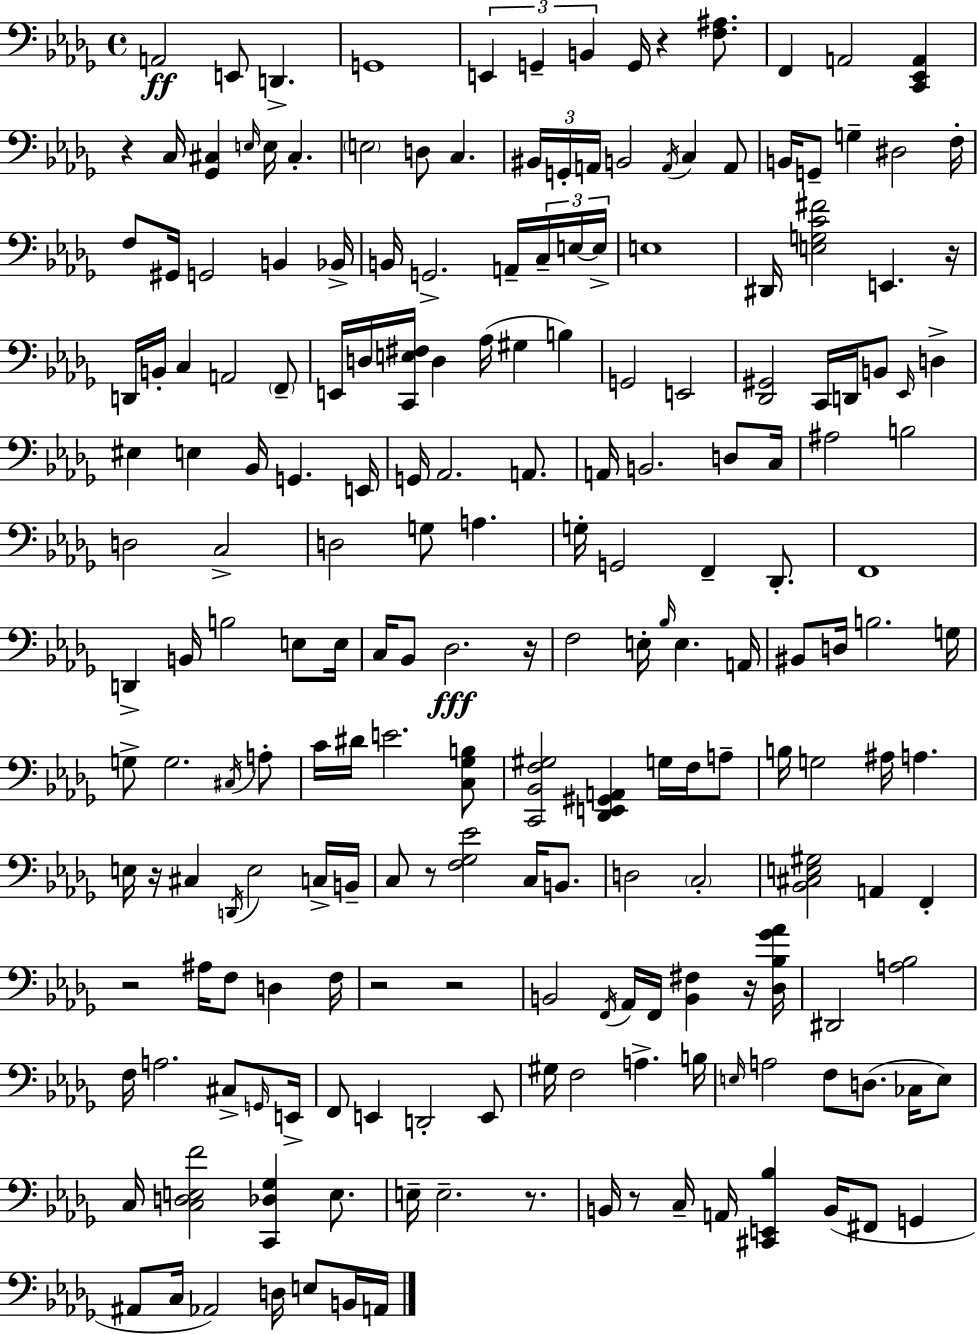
A2/h E2/e D2/q. G2/w 3(E2/q G2/q B2/q) G2/s R/q [F3,A#3]/e. F2/q A2/h [C2,Eb2,A2]/q R/q C3/s [Gb2,C#3]/q {E3/s} E3/s C#3/q. E3/h D3/e C3/q. 3(B#2/s G2/s A2/s) B2/h {A2/s} C3/q A2/e B2/s G2/e G3/q D#3/h F3/s F3/e G#2/s G2/h B2/q Bb2/s B2/s G2/h. A2/s 3(C3/s E3/s E3/s) E3/w D#2/s [E3,G3,C4,F#4]/h E2/q. R/s D2/s B2/s C3/q A2/h F2/e E2/s D3/s [C2,E3,F#3]/s D3/q Ab3/s G#3/q B3/q G2/h E2/h [Db2,G#2]/h C2/s D2/s B2/e {Eb2/s} D3/q E#3/q E3/q Bb2/s G2/q. E2/s G2/s Ab2/h. A2/e. A2/s B2/h. D3/e C3/s A#3/h B3/h D3/h C3/h D3/h G3/e A3/q. G3/s G2/h F2/q Db2/e. F2/w D2/q B2/s B3/h E3/e E3/s C3/s Bb2/e Db3/h. R/s F3/h E3/s {Bb3/s} E3/q. A2/s B#2/e D3/s B3/h. G3/s G3/e G3/h. {C#3/s} A3/e C4/s D#4/s E4/h. [C3,Gb3,B3]/e [C2,Bb2,F3,G#3]/h [Db2,E2,G#2,A2]/q G3/s F3/s A3/e B3/s G3/h A#3/s A3/q. E3/s R/s C#3/q {D2/s} E3/h C3/s B2/s C3/e R/e [F3,Gb3,Eb4]/h C3/s B2/e. D3/h C3/h [Bb2,C#3,E3,G#3]/h A2/q F2/q R/h A#3/s F3/e D3/q F3/s R/h R/h B2/h {F2/s} Ab2/s F2/s [B2,F#3]/q R/s [Db3,Bb3,Gb4,Ab4]/s D#2/h [A3,Bb3]/h F3/s A3/h. C#3/e {G2/s} E2/s F2/e E2/q D2/h E2/e G#3/s F3/h A3/q. B3/s {E3/s} A3/h F3/e D3/e. Cb3/s E3/e C3/s [C3,D3,E3,F4]/h [C2,Db3,Gb3]/q E3/e. E3/s E3/h. R/e. B2/s R/e C3/s A2/s [C#2,E2,Bb3]/q B2/s F#2/e G2/q A#2/e C3/s Ab2/h D3/s E3/e B2/s A2/s